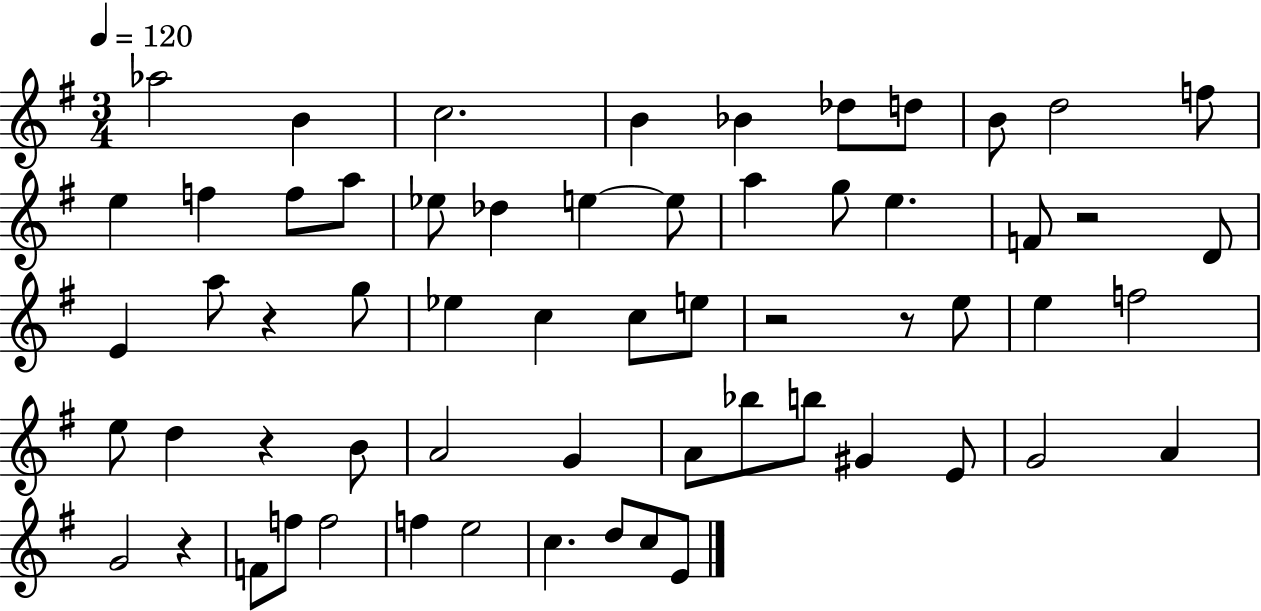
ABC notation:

X:1
T:
M:3/4
L:1/8
Q:1/4=120
K:G
_a4 B2 | c6 | B2 _B2 _d =d | B d4 =f |
e2 =f2 =f a | _e _d2 =e2- =e | a2 g e3 | =F z4 D |
E2 a z2 g | _e2 c2 c =e | z4 z e | e2 =f4 |
e d2 z2 B | A4 G2 | A _b =b ^G2 E | G4 A2 |
G4 z2 | =F =f =f4 | =f2 e4 | c3 d c E |]